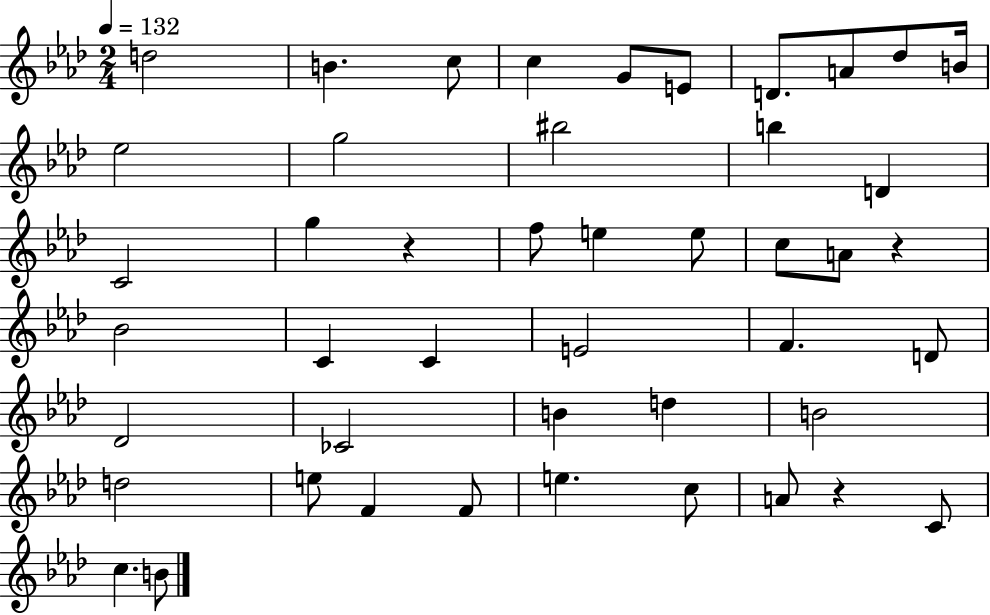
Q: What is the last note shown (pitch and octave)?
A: B4